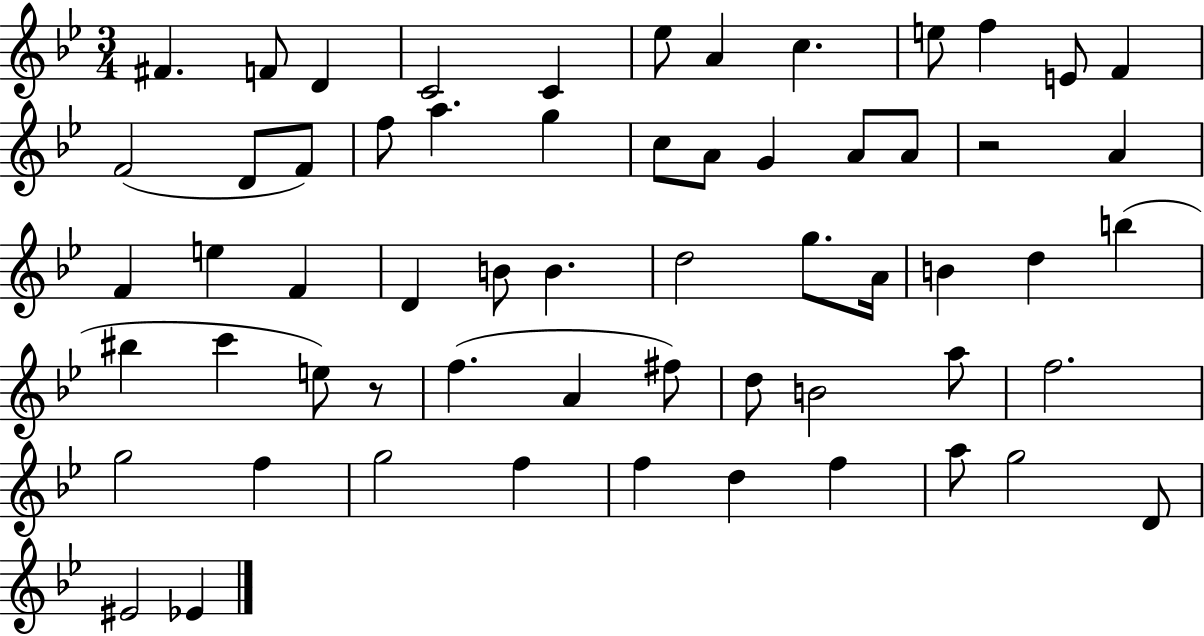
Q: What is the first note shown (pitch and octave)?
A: F#4